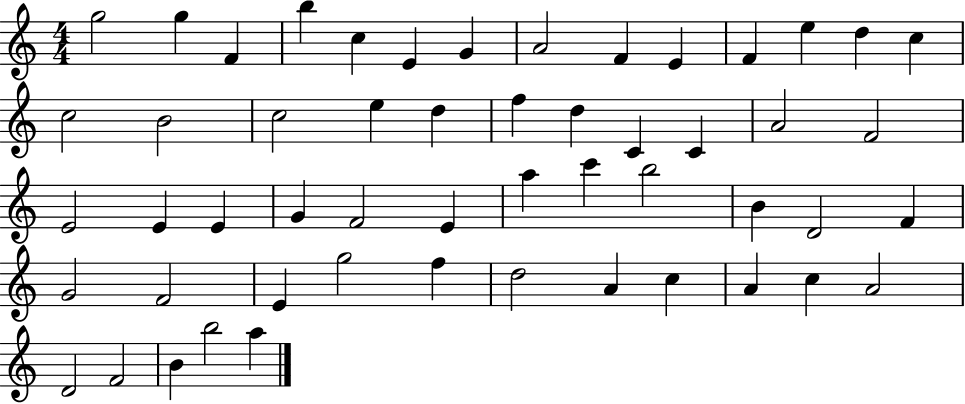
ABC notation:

X:1
T:
M:4/4
L:1/8
K:C
g4 g2 F2 | b2 c2 E2 G2 | A4 F2 E2 | F2 e2 d2 c2 |
c4 B4 | c4 e2 d2 | f2 d2 C2 C2 | A4 F4 |
E4 E2 E2 | G2 F4 E2 | a2 c'2 b4 | B2 D4 F2 |
G4 F4 | E2 g4 f2 | d4 A2 c2 | A2 c2 A4 |
D4 F4 | B2 b4 a2 |]